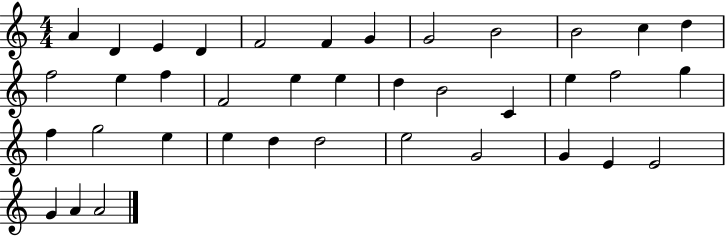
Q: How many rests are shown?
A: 0